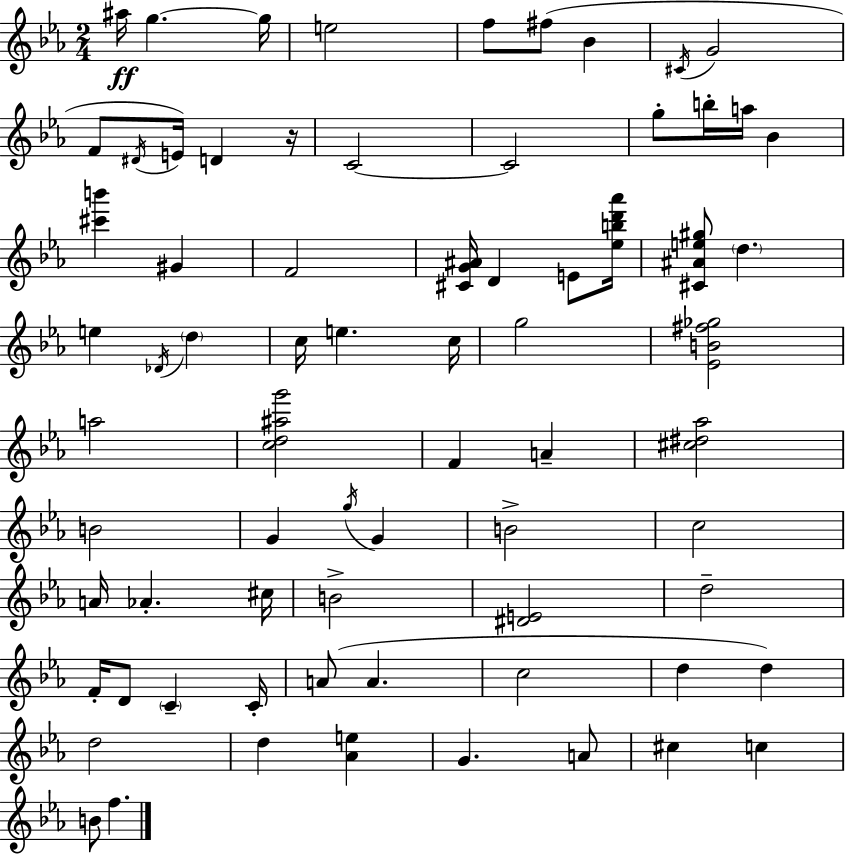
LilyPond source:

{
  \clef treble
  \numericTimeSignature
  \time 2/4
  \key c \minor
  ais''16\ff g''4.~ g''16 | e''2 | f''8 fis''8( bes'4 | \acciaccatura { cis'16 } g'2 | \break f'8 \acciaccatura { dis'16 }) e'16 d'4 r16 | c'2~ | c'2 | g''8-. b''16-. a''16 bes'4 | \break <cis''' b'''>4 gis'4 | f'2 | <cis' g' ais'>16 d'4 e'8 <ees'' b'' d''' aes'''>16 | <cis' ais' e'' gis''>8 \parenthesize d''4. | \break e''4 \acciaccatura { des'16 } \parenthesize d''4 | c''16 e''4. c''16 | g''2 | <ees' b' fis'' ges''>2 | \break a''2 | <c'' d'' ais'' g'''>2 | f'4 a'4-- | <cis'' dis'' aes''>2 | \break b'2 | g'4 \acciaccatura { g''16 } g'4 | b'2-> | c''2 | \break a'16 aes'4.-. cis''16 | b'2-> | <dis' e'>2 | d''2-- | \break f'16-. d'8 \parenthesize c'4-- c'16-. | a'8( a'4. | c''2 | d''4 d''4) | \break d''2 | d''4 <aes' e''>4 | g'4. a'8 | cis''4 c''4 | \break b'8 f''4. | \bar "|."
}